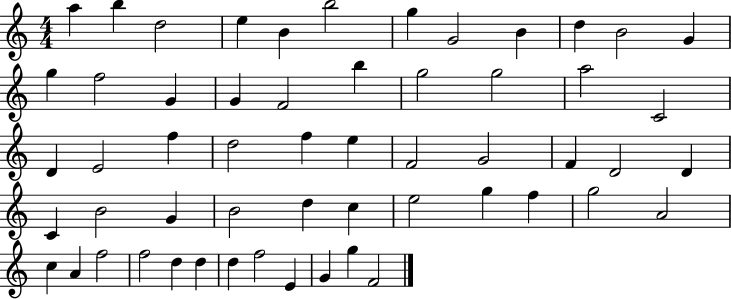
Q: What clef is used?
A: treble